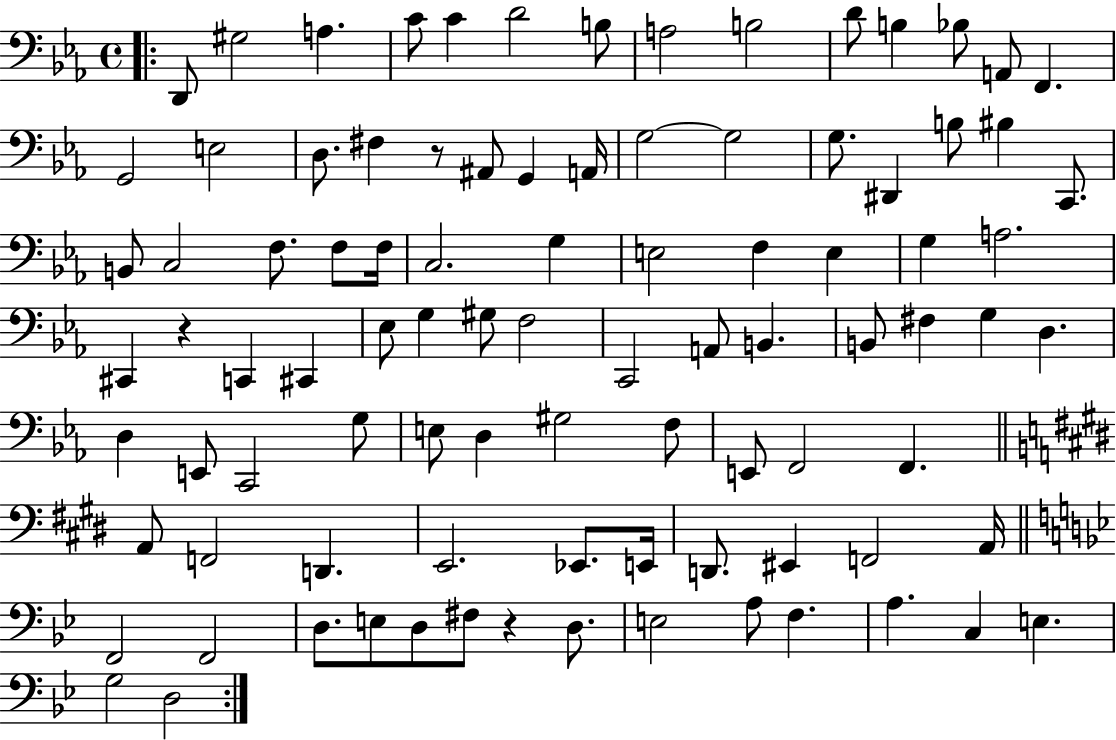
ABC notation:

X:1
T:
M:C
L:1/8
K:Eb clef=bass
|: D,, ^G,4 =A,3 | C C2 D4 =B, | =A,4 =B,4 | D =B,2 _B, =A,, F,,3 |
G,,4 =E,4 | D,3/2 ^F,2 z ^A,, G,,2 =A,,/2 | G,4- G,4 | G,3/2 ^D,,2 =B, ^B,2 C,,3/2 |
=B,, C,4 F,3/2 F, F,/2 | C,6 G,2 | =E,4 F,2 =E,2 | G,2 =A,6 |
^C,,2 z2 =C,,2 ^C,,2 | E, G,2 ^G, F,4 | C,,4 =A,, =B,,3 | =B,, ^F,2 G,2 D,3 |
D,2 =E,, C,,4 G, | =E, D,2 ^G,4 F, | =E,, F,,4 F,,3 ||
K:E clef=bass
A,, =F,,4 =D,,3 | E,,6 _E,,3/2 =E,,/2 | =D,,3/2 ^E,,2 =F,,4 A,,/2 ||
K:Bb clef=bass
F,,4 F,,4 | D,3/2 =E, D, ^F, z2 D,3/2 | =E,4 A, F,3 | A,3 C,2 =E,3 |
G,4 D,4 :|